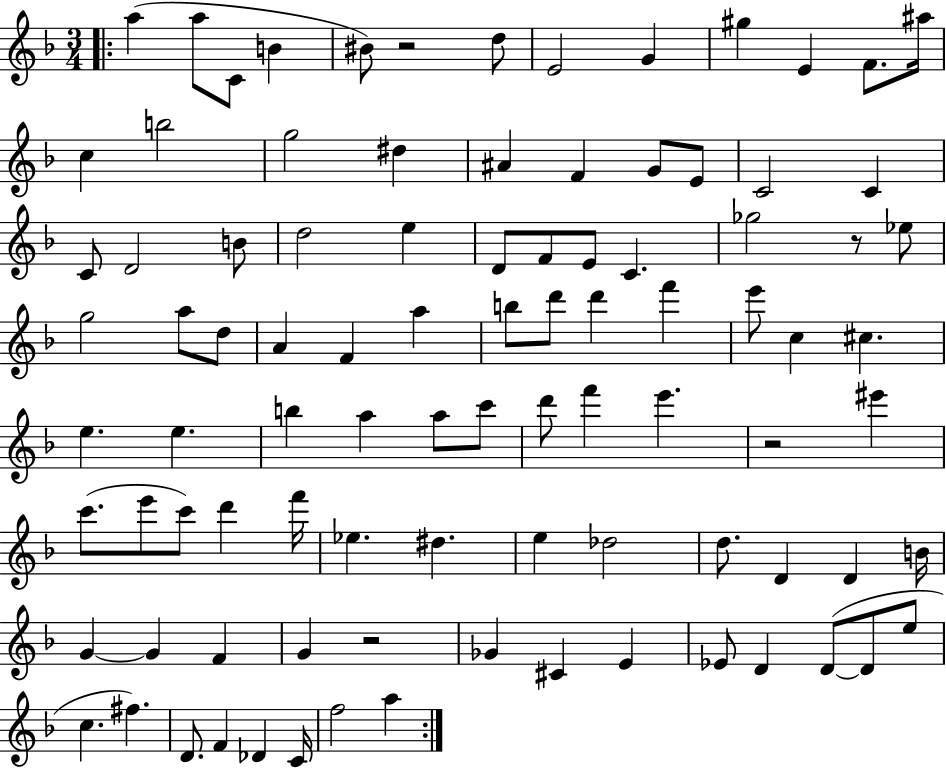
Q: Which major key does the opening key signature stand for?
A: F major